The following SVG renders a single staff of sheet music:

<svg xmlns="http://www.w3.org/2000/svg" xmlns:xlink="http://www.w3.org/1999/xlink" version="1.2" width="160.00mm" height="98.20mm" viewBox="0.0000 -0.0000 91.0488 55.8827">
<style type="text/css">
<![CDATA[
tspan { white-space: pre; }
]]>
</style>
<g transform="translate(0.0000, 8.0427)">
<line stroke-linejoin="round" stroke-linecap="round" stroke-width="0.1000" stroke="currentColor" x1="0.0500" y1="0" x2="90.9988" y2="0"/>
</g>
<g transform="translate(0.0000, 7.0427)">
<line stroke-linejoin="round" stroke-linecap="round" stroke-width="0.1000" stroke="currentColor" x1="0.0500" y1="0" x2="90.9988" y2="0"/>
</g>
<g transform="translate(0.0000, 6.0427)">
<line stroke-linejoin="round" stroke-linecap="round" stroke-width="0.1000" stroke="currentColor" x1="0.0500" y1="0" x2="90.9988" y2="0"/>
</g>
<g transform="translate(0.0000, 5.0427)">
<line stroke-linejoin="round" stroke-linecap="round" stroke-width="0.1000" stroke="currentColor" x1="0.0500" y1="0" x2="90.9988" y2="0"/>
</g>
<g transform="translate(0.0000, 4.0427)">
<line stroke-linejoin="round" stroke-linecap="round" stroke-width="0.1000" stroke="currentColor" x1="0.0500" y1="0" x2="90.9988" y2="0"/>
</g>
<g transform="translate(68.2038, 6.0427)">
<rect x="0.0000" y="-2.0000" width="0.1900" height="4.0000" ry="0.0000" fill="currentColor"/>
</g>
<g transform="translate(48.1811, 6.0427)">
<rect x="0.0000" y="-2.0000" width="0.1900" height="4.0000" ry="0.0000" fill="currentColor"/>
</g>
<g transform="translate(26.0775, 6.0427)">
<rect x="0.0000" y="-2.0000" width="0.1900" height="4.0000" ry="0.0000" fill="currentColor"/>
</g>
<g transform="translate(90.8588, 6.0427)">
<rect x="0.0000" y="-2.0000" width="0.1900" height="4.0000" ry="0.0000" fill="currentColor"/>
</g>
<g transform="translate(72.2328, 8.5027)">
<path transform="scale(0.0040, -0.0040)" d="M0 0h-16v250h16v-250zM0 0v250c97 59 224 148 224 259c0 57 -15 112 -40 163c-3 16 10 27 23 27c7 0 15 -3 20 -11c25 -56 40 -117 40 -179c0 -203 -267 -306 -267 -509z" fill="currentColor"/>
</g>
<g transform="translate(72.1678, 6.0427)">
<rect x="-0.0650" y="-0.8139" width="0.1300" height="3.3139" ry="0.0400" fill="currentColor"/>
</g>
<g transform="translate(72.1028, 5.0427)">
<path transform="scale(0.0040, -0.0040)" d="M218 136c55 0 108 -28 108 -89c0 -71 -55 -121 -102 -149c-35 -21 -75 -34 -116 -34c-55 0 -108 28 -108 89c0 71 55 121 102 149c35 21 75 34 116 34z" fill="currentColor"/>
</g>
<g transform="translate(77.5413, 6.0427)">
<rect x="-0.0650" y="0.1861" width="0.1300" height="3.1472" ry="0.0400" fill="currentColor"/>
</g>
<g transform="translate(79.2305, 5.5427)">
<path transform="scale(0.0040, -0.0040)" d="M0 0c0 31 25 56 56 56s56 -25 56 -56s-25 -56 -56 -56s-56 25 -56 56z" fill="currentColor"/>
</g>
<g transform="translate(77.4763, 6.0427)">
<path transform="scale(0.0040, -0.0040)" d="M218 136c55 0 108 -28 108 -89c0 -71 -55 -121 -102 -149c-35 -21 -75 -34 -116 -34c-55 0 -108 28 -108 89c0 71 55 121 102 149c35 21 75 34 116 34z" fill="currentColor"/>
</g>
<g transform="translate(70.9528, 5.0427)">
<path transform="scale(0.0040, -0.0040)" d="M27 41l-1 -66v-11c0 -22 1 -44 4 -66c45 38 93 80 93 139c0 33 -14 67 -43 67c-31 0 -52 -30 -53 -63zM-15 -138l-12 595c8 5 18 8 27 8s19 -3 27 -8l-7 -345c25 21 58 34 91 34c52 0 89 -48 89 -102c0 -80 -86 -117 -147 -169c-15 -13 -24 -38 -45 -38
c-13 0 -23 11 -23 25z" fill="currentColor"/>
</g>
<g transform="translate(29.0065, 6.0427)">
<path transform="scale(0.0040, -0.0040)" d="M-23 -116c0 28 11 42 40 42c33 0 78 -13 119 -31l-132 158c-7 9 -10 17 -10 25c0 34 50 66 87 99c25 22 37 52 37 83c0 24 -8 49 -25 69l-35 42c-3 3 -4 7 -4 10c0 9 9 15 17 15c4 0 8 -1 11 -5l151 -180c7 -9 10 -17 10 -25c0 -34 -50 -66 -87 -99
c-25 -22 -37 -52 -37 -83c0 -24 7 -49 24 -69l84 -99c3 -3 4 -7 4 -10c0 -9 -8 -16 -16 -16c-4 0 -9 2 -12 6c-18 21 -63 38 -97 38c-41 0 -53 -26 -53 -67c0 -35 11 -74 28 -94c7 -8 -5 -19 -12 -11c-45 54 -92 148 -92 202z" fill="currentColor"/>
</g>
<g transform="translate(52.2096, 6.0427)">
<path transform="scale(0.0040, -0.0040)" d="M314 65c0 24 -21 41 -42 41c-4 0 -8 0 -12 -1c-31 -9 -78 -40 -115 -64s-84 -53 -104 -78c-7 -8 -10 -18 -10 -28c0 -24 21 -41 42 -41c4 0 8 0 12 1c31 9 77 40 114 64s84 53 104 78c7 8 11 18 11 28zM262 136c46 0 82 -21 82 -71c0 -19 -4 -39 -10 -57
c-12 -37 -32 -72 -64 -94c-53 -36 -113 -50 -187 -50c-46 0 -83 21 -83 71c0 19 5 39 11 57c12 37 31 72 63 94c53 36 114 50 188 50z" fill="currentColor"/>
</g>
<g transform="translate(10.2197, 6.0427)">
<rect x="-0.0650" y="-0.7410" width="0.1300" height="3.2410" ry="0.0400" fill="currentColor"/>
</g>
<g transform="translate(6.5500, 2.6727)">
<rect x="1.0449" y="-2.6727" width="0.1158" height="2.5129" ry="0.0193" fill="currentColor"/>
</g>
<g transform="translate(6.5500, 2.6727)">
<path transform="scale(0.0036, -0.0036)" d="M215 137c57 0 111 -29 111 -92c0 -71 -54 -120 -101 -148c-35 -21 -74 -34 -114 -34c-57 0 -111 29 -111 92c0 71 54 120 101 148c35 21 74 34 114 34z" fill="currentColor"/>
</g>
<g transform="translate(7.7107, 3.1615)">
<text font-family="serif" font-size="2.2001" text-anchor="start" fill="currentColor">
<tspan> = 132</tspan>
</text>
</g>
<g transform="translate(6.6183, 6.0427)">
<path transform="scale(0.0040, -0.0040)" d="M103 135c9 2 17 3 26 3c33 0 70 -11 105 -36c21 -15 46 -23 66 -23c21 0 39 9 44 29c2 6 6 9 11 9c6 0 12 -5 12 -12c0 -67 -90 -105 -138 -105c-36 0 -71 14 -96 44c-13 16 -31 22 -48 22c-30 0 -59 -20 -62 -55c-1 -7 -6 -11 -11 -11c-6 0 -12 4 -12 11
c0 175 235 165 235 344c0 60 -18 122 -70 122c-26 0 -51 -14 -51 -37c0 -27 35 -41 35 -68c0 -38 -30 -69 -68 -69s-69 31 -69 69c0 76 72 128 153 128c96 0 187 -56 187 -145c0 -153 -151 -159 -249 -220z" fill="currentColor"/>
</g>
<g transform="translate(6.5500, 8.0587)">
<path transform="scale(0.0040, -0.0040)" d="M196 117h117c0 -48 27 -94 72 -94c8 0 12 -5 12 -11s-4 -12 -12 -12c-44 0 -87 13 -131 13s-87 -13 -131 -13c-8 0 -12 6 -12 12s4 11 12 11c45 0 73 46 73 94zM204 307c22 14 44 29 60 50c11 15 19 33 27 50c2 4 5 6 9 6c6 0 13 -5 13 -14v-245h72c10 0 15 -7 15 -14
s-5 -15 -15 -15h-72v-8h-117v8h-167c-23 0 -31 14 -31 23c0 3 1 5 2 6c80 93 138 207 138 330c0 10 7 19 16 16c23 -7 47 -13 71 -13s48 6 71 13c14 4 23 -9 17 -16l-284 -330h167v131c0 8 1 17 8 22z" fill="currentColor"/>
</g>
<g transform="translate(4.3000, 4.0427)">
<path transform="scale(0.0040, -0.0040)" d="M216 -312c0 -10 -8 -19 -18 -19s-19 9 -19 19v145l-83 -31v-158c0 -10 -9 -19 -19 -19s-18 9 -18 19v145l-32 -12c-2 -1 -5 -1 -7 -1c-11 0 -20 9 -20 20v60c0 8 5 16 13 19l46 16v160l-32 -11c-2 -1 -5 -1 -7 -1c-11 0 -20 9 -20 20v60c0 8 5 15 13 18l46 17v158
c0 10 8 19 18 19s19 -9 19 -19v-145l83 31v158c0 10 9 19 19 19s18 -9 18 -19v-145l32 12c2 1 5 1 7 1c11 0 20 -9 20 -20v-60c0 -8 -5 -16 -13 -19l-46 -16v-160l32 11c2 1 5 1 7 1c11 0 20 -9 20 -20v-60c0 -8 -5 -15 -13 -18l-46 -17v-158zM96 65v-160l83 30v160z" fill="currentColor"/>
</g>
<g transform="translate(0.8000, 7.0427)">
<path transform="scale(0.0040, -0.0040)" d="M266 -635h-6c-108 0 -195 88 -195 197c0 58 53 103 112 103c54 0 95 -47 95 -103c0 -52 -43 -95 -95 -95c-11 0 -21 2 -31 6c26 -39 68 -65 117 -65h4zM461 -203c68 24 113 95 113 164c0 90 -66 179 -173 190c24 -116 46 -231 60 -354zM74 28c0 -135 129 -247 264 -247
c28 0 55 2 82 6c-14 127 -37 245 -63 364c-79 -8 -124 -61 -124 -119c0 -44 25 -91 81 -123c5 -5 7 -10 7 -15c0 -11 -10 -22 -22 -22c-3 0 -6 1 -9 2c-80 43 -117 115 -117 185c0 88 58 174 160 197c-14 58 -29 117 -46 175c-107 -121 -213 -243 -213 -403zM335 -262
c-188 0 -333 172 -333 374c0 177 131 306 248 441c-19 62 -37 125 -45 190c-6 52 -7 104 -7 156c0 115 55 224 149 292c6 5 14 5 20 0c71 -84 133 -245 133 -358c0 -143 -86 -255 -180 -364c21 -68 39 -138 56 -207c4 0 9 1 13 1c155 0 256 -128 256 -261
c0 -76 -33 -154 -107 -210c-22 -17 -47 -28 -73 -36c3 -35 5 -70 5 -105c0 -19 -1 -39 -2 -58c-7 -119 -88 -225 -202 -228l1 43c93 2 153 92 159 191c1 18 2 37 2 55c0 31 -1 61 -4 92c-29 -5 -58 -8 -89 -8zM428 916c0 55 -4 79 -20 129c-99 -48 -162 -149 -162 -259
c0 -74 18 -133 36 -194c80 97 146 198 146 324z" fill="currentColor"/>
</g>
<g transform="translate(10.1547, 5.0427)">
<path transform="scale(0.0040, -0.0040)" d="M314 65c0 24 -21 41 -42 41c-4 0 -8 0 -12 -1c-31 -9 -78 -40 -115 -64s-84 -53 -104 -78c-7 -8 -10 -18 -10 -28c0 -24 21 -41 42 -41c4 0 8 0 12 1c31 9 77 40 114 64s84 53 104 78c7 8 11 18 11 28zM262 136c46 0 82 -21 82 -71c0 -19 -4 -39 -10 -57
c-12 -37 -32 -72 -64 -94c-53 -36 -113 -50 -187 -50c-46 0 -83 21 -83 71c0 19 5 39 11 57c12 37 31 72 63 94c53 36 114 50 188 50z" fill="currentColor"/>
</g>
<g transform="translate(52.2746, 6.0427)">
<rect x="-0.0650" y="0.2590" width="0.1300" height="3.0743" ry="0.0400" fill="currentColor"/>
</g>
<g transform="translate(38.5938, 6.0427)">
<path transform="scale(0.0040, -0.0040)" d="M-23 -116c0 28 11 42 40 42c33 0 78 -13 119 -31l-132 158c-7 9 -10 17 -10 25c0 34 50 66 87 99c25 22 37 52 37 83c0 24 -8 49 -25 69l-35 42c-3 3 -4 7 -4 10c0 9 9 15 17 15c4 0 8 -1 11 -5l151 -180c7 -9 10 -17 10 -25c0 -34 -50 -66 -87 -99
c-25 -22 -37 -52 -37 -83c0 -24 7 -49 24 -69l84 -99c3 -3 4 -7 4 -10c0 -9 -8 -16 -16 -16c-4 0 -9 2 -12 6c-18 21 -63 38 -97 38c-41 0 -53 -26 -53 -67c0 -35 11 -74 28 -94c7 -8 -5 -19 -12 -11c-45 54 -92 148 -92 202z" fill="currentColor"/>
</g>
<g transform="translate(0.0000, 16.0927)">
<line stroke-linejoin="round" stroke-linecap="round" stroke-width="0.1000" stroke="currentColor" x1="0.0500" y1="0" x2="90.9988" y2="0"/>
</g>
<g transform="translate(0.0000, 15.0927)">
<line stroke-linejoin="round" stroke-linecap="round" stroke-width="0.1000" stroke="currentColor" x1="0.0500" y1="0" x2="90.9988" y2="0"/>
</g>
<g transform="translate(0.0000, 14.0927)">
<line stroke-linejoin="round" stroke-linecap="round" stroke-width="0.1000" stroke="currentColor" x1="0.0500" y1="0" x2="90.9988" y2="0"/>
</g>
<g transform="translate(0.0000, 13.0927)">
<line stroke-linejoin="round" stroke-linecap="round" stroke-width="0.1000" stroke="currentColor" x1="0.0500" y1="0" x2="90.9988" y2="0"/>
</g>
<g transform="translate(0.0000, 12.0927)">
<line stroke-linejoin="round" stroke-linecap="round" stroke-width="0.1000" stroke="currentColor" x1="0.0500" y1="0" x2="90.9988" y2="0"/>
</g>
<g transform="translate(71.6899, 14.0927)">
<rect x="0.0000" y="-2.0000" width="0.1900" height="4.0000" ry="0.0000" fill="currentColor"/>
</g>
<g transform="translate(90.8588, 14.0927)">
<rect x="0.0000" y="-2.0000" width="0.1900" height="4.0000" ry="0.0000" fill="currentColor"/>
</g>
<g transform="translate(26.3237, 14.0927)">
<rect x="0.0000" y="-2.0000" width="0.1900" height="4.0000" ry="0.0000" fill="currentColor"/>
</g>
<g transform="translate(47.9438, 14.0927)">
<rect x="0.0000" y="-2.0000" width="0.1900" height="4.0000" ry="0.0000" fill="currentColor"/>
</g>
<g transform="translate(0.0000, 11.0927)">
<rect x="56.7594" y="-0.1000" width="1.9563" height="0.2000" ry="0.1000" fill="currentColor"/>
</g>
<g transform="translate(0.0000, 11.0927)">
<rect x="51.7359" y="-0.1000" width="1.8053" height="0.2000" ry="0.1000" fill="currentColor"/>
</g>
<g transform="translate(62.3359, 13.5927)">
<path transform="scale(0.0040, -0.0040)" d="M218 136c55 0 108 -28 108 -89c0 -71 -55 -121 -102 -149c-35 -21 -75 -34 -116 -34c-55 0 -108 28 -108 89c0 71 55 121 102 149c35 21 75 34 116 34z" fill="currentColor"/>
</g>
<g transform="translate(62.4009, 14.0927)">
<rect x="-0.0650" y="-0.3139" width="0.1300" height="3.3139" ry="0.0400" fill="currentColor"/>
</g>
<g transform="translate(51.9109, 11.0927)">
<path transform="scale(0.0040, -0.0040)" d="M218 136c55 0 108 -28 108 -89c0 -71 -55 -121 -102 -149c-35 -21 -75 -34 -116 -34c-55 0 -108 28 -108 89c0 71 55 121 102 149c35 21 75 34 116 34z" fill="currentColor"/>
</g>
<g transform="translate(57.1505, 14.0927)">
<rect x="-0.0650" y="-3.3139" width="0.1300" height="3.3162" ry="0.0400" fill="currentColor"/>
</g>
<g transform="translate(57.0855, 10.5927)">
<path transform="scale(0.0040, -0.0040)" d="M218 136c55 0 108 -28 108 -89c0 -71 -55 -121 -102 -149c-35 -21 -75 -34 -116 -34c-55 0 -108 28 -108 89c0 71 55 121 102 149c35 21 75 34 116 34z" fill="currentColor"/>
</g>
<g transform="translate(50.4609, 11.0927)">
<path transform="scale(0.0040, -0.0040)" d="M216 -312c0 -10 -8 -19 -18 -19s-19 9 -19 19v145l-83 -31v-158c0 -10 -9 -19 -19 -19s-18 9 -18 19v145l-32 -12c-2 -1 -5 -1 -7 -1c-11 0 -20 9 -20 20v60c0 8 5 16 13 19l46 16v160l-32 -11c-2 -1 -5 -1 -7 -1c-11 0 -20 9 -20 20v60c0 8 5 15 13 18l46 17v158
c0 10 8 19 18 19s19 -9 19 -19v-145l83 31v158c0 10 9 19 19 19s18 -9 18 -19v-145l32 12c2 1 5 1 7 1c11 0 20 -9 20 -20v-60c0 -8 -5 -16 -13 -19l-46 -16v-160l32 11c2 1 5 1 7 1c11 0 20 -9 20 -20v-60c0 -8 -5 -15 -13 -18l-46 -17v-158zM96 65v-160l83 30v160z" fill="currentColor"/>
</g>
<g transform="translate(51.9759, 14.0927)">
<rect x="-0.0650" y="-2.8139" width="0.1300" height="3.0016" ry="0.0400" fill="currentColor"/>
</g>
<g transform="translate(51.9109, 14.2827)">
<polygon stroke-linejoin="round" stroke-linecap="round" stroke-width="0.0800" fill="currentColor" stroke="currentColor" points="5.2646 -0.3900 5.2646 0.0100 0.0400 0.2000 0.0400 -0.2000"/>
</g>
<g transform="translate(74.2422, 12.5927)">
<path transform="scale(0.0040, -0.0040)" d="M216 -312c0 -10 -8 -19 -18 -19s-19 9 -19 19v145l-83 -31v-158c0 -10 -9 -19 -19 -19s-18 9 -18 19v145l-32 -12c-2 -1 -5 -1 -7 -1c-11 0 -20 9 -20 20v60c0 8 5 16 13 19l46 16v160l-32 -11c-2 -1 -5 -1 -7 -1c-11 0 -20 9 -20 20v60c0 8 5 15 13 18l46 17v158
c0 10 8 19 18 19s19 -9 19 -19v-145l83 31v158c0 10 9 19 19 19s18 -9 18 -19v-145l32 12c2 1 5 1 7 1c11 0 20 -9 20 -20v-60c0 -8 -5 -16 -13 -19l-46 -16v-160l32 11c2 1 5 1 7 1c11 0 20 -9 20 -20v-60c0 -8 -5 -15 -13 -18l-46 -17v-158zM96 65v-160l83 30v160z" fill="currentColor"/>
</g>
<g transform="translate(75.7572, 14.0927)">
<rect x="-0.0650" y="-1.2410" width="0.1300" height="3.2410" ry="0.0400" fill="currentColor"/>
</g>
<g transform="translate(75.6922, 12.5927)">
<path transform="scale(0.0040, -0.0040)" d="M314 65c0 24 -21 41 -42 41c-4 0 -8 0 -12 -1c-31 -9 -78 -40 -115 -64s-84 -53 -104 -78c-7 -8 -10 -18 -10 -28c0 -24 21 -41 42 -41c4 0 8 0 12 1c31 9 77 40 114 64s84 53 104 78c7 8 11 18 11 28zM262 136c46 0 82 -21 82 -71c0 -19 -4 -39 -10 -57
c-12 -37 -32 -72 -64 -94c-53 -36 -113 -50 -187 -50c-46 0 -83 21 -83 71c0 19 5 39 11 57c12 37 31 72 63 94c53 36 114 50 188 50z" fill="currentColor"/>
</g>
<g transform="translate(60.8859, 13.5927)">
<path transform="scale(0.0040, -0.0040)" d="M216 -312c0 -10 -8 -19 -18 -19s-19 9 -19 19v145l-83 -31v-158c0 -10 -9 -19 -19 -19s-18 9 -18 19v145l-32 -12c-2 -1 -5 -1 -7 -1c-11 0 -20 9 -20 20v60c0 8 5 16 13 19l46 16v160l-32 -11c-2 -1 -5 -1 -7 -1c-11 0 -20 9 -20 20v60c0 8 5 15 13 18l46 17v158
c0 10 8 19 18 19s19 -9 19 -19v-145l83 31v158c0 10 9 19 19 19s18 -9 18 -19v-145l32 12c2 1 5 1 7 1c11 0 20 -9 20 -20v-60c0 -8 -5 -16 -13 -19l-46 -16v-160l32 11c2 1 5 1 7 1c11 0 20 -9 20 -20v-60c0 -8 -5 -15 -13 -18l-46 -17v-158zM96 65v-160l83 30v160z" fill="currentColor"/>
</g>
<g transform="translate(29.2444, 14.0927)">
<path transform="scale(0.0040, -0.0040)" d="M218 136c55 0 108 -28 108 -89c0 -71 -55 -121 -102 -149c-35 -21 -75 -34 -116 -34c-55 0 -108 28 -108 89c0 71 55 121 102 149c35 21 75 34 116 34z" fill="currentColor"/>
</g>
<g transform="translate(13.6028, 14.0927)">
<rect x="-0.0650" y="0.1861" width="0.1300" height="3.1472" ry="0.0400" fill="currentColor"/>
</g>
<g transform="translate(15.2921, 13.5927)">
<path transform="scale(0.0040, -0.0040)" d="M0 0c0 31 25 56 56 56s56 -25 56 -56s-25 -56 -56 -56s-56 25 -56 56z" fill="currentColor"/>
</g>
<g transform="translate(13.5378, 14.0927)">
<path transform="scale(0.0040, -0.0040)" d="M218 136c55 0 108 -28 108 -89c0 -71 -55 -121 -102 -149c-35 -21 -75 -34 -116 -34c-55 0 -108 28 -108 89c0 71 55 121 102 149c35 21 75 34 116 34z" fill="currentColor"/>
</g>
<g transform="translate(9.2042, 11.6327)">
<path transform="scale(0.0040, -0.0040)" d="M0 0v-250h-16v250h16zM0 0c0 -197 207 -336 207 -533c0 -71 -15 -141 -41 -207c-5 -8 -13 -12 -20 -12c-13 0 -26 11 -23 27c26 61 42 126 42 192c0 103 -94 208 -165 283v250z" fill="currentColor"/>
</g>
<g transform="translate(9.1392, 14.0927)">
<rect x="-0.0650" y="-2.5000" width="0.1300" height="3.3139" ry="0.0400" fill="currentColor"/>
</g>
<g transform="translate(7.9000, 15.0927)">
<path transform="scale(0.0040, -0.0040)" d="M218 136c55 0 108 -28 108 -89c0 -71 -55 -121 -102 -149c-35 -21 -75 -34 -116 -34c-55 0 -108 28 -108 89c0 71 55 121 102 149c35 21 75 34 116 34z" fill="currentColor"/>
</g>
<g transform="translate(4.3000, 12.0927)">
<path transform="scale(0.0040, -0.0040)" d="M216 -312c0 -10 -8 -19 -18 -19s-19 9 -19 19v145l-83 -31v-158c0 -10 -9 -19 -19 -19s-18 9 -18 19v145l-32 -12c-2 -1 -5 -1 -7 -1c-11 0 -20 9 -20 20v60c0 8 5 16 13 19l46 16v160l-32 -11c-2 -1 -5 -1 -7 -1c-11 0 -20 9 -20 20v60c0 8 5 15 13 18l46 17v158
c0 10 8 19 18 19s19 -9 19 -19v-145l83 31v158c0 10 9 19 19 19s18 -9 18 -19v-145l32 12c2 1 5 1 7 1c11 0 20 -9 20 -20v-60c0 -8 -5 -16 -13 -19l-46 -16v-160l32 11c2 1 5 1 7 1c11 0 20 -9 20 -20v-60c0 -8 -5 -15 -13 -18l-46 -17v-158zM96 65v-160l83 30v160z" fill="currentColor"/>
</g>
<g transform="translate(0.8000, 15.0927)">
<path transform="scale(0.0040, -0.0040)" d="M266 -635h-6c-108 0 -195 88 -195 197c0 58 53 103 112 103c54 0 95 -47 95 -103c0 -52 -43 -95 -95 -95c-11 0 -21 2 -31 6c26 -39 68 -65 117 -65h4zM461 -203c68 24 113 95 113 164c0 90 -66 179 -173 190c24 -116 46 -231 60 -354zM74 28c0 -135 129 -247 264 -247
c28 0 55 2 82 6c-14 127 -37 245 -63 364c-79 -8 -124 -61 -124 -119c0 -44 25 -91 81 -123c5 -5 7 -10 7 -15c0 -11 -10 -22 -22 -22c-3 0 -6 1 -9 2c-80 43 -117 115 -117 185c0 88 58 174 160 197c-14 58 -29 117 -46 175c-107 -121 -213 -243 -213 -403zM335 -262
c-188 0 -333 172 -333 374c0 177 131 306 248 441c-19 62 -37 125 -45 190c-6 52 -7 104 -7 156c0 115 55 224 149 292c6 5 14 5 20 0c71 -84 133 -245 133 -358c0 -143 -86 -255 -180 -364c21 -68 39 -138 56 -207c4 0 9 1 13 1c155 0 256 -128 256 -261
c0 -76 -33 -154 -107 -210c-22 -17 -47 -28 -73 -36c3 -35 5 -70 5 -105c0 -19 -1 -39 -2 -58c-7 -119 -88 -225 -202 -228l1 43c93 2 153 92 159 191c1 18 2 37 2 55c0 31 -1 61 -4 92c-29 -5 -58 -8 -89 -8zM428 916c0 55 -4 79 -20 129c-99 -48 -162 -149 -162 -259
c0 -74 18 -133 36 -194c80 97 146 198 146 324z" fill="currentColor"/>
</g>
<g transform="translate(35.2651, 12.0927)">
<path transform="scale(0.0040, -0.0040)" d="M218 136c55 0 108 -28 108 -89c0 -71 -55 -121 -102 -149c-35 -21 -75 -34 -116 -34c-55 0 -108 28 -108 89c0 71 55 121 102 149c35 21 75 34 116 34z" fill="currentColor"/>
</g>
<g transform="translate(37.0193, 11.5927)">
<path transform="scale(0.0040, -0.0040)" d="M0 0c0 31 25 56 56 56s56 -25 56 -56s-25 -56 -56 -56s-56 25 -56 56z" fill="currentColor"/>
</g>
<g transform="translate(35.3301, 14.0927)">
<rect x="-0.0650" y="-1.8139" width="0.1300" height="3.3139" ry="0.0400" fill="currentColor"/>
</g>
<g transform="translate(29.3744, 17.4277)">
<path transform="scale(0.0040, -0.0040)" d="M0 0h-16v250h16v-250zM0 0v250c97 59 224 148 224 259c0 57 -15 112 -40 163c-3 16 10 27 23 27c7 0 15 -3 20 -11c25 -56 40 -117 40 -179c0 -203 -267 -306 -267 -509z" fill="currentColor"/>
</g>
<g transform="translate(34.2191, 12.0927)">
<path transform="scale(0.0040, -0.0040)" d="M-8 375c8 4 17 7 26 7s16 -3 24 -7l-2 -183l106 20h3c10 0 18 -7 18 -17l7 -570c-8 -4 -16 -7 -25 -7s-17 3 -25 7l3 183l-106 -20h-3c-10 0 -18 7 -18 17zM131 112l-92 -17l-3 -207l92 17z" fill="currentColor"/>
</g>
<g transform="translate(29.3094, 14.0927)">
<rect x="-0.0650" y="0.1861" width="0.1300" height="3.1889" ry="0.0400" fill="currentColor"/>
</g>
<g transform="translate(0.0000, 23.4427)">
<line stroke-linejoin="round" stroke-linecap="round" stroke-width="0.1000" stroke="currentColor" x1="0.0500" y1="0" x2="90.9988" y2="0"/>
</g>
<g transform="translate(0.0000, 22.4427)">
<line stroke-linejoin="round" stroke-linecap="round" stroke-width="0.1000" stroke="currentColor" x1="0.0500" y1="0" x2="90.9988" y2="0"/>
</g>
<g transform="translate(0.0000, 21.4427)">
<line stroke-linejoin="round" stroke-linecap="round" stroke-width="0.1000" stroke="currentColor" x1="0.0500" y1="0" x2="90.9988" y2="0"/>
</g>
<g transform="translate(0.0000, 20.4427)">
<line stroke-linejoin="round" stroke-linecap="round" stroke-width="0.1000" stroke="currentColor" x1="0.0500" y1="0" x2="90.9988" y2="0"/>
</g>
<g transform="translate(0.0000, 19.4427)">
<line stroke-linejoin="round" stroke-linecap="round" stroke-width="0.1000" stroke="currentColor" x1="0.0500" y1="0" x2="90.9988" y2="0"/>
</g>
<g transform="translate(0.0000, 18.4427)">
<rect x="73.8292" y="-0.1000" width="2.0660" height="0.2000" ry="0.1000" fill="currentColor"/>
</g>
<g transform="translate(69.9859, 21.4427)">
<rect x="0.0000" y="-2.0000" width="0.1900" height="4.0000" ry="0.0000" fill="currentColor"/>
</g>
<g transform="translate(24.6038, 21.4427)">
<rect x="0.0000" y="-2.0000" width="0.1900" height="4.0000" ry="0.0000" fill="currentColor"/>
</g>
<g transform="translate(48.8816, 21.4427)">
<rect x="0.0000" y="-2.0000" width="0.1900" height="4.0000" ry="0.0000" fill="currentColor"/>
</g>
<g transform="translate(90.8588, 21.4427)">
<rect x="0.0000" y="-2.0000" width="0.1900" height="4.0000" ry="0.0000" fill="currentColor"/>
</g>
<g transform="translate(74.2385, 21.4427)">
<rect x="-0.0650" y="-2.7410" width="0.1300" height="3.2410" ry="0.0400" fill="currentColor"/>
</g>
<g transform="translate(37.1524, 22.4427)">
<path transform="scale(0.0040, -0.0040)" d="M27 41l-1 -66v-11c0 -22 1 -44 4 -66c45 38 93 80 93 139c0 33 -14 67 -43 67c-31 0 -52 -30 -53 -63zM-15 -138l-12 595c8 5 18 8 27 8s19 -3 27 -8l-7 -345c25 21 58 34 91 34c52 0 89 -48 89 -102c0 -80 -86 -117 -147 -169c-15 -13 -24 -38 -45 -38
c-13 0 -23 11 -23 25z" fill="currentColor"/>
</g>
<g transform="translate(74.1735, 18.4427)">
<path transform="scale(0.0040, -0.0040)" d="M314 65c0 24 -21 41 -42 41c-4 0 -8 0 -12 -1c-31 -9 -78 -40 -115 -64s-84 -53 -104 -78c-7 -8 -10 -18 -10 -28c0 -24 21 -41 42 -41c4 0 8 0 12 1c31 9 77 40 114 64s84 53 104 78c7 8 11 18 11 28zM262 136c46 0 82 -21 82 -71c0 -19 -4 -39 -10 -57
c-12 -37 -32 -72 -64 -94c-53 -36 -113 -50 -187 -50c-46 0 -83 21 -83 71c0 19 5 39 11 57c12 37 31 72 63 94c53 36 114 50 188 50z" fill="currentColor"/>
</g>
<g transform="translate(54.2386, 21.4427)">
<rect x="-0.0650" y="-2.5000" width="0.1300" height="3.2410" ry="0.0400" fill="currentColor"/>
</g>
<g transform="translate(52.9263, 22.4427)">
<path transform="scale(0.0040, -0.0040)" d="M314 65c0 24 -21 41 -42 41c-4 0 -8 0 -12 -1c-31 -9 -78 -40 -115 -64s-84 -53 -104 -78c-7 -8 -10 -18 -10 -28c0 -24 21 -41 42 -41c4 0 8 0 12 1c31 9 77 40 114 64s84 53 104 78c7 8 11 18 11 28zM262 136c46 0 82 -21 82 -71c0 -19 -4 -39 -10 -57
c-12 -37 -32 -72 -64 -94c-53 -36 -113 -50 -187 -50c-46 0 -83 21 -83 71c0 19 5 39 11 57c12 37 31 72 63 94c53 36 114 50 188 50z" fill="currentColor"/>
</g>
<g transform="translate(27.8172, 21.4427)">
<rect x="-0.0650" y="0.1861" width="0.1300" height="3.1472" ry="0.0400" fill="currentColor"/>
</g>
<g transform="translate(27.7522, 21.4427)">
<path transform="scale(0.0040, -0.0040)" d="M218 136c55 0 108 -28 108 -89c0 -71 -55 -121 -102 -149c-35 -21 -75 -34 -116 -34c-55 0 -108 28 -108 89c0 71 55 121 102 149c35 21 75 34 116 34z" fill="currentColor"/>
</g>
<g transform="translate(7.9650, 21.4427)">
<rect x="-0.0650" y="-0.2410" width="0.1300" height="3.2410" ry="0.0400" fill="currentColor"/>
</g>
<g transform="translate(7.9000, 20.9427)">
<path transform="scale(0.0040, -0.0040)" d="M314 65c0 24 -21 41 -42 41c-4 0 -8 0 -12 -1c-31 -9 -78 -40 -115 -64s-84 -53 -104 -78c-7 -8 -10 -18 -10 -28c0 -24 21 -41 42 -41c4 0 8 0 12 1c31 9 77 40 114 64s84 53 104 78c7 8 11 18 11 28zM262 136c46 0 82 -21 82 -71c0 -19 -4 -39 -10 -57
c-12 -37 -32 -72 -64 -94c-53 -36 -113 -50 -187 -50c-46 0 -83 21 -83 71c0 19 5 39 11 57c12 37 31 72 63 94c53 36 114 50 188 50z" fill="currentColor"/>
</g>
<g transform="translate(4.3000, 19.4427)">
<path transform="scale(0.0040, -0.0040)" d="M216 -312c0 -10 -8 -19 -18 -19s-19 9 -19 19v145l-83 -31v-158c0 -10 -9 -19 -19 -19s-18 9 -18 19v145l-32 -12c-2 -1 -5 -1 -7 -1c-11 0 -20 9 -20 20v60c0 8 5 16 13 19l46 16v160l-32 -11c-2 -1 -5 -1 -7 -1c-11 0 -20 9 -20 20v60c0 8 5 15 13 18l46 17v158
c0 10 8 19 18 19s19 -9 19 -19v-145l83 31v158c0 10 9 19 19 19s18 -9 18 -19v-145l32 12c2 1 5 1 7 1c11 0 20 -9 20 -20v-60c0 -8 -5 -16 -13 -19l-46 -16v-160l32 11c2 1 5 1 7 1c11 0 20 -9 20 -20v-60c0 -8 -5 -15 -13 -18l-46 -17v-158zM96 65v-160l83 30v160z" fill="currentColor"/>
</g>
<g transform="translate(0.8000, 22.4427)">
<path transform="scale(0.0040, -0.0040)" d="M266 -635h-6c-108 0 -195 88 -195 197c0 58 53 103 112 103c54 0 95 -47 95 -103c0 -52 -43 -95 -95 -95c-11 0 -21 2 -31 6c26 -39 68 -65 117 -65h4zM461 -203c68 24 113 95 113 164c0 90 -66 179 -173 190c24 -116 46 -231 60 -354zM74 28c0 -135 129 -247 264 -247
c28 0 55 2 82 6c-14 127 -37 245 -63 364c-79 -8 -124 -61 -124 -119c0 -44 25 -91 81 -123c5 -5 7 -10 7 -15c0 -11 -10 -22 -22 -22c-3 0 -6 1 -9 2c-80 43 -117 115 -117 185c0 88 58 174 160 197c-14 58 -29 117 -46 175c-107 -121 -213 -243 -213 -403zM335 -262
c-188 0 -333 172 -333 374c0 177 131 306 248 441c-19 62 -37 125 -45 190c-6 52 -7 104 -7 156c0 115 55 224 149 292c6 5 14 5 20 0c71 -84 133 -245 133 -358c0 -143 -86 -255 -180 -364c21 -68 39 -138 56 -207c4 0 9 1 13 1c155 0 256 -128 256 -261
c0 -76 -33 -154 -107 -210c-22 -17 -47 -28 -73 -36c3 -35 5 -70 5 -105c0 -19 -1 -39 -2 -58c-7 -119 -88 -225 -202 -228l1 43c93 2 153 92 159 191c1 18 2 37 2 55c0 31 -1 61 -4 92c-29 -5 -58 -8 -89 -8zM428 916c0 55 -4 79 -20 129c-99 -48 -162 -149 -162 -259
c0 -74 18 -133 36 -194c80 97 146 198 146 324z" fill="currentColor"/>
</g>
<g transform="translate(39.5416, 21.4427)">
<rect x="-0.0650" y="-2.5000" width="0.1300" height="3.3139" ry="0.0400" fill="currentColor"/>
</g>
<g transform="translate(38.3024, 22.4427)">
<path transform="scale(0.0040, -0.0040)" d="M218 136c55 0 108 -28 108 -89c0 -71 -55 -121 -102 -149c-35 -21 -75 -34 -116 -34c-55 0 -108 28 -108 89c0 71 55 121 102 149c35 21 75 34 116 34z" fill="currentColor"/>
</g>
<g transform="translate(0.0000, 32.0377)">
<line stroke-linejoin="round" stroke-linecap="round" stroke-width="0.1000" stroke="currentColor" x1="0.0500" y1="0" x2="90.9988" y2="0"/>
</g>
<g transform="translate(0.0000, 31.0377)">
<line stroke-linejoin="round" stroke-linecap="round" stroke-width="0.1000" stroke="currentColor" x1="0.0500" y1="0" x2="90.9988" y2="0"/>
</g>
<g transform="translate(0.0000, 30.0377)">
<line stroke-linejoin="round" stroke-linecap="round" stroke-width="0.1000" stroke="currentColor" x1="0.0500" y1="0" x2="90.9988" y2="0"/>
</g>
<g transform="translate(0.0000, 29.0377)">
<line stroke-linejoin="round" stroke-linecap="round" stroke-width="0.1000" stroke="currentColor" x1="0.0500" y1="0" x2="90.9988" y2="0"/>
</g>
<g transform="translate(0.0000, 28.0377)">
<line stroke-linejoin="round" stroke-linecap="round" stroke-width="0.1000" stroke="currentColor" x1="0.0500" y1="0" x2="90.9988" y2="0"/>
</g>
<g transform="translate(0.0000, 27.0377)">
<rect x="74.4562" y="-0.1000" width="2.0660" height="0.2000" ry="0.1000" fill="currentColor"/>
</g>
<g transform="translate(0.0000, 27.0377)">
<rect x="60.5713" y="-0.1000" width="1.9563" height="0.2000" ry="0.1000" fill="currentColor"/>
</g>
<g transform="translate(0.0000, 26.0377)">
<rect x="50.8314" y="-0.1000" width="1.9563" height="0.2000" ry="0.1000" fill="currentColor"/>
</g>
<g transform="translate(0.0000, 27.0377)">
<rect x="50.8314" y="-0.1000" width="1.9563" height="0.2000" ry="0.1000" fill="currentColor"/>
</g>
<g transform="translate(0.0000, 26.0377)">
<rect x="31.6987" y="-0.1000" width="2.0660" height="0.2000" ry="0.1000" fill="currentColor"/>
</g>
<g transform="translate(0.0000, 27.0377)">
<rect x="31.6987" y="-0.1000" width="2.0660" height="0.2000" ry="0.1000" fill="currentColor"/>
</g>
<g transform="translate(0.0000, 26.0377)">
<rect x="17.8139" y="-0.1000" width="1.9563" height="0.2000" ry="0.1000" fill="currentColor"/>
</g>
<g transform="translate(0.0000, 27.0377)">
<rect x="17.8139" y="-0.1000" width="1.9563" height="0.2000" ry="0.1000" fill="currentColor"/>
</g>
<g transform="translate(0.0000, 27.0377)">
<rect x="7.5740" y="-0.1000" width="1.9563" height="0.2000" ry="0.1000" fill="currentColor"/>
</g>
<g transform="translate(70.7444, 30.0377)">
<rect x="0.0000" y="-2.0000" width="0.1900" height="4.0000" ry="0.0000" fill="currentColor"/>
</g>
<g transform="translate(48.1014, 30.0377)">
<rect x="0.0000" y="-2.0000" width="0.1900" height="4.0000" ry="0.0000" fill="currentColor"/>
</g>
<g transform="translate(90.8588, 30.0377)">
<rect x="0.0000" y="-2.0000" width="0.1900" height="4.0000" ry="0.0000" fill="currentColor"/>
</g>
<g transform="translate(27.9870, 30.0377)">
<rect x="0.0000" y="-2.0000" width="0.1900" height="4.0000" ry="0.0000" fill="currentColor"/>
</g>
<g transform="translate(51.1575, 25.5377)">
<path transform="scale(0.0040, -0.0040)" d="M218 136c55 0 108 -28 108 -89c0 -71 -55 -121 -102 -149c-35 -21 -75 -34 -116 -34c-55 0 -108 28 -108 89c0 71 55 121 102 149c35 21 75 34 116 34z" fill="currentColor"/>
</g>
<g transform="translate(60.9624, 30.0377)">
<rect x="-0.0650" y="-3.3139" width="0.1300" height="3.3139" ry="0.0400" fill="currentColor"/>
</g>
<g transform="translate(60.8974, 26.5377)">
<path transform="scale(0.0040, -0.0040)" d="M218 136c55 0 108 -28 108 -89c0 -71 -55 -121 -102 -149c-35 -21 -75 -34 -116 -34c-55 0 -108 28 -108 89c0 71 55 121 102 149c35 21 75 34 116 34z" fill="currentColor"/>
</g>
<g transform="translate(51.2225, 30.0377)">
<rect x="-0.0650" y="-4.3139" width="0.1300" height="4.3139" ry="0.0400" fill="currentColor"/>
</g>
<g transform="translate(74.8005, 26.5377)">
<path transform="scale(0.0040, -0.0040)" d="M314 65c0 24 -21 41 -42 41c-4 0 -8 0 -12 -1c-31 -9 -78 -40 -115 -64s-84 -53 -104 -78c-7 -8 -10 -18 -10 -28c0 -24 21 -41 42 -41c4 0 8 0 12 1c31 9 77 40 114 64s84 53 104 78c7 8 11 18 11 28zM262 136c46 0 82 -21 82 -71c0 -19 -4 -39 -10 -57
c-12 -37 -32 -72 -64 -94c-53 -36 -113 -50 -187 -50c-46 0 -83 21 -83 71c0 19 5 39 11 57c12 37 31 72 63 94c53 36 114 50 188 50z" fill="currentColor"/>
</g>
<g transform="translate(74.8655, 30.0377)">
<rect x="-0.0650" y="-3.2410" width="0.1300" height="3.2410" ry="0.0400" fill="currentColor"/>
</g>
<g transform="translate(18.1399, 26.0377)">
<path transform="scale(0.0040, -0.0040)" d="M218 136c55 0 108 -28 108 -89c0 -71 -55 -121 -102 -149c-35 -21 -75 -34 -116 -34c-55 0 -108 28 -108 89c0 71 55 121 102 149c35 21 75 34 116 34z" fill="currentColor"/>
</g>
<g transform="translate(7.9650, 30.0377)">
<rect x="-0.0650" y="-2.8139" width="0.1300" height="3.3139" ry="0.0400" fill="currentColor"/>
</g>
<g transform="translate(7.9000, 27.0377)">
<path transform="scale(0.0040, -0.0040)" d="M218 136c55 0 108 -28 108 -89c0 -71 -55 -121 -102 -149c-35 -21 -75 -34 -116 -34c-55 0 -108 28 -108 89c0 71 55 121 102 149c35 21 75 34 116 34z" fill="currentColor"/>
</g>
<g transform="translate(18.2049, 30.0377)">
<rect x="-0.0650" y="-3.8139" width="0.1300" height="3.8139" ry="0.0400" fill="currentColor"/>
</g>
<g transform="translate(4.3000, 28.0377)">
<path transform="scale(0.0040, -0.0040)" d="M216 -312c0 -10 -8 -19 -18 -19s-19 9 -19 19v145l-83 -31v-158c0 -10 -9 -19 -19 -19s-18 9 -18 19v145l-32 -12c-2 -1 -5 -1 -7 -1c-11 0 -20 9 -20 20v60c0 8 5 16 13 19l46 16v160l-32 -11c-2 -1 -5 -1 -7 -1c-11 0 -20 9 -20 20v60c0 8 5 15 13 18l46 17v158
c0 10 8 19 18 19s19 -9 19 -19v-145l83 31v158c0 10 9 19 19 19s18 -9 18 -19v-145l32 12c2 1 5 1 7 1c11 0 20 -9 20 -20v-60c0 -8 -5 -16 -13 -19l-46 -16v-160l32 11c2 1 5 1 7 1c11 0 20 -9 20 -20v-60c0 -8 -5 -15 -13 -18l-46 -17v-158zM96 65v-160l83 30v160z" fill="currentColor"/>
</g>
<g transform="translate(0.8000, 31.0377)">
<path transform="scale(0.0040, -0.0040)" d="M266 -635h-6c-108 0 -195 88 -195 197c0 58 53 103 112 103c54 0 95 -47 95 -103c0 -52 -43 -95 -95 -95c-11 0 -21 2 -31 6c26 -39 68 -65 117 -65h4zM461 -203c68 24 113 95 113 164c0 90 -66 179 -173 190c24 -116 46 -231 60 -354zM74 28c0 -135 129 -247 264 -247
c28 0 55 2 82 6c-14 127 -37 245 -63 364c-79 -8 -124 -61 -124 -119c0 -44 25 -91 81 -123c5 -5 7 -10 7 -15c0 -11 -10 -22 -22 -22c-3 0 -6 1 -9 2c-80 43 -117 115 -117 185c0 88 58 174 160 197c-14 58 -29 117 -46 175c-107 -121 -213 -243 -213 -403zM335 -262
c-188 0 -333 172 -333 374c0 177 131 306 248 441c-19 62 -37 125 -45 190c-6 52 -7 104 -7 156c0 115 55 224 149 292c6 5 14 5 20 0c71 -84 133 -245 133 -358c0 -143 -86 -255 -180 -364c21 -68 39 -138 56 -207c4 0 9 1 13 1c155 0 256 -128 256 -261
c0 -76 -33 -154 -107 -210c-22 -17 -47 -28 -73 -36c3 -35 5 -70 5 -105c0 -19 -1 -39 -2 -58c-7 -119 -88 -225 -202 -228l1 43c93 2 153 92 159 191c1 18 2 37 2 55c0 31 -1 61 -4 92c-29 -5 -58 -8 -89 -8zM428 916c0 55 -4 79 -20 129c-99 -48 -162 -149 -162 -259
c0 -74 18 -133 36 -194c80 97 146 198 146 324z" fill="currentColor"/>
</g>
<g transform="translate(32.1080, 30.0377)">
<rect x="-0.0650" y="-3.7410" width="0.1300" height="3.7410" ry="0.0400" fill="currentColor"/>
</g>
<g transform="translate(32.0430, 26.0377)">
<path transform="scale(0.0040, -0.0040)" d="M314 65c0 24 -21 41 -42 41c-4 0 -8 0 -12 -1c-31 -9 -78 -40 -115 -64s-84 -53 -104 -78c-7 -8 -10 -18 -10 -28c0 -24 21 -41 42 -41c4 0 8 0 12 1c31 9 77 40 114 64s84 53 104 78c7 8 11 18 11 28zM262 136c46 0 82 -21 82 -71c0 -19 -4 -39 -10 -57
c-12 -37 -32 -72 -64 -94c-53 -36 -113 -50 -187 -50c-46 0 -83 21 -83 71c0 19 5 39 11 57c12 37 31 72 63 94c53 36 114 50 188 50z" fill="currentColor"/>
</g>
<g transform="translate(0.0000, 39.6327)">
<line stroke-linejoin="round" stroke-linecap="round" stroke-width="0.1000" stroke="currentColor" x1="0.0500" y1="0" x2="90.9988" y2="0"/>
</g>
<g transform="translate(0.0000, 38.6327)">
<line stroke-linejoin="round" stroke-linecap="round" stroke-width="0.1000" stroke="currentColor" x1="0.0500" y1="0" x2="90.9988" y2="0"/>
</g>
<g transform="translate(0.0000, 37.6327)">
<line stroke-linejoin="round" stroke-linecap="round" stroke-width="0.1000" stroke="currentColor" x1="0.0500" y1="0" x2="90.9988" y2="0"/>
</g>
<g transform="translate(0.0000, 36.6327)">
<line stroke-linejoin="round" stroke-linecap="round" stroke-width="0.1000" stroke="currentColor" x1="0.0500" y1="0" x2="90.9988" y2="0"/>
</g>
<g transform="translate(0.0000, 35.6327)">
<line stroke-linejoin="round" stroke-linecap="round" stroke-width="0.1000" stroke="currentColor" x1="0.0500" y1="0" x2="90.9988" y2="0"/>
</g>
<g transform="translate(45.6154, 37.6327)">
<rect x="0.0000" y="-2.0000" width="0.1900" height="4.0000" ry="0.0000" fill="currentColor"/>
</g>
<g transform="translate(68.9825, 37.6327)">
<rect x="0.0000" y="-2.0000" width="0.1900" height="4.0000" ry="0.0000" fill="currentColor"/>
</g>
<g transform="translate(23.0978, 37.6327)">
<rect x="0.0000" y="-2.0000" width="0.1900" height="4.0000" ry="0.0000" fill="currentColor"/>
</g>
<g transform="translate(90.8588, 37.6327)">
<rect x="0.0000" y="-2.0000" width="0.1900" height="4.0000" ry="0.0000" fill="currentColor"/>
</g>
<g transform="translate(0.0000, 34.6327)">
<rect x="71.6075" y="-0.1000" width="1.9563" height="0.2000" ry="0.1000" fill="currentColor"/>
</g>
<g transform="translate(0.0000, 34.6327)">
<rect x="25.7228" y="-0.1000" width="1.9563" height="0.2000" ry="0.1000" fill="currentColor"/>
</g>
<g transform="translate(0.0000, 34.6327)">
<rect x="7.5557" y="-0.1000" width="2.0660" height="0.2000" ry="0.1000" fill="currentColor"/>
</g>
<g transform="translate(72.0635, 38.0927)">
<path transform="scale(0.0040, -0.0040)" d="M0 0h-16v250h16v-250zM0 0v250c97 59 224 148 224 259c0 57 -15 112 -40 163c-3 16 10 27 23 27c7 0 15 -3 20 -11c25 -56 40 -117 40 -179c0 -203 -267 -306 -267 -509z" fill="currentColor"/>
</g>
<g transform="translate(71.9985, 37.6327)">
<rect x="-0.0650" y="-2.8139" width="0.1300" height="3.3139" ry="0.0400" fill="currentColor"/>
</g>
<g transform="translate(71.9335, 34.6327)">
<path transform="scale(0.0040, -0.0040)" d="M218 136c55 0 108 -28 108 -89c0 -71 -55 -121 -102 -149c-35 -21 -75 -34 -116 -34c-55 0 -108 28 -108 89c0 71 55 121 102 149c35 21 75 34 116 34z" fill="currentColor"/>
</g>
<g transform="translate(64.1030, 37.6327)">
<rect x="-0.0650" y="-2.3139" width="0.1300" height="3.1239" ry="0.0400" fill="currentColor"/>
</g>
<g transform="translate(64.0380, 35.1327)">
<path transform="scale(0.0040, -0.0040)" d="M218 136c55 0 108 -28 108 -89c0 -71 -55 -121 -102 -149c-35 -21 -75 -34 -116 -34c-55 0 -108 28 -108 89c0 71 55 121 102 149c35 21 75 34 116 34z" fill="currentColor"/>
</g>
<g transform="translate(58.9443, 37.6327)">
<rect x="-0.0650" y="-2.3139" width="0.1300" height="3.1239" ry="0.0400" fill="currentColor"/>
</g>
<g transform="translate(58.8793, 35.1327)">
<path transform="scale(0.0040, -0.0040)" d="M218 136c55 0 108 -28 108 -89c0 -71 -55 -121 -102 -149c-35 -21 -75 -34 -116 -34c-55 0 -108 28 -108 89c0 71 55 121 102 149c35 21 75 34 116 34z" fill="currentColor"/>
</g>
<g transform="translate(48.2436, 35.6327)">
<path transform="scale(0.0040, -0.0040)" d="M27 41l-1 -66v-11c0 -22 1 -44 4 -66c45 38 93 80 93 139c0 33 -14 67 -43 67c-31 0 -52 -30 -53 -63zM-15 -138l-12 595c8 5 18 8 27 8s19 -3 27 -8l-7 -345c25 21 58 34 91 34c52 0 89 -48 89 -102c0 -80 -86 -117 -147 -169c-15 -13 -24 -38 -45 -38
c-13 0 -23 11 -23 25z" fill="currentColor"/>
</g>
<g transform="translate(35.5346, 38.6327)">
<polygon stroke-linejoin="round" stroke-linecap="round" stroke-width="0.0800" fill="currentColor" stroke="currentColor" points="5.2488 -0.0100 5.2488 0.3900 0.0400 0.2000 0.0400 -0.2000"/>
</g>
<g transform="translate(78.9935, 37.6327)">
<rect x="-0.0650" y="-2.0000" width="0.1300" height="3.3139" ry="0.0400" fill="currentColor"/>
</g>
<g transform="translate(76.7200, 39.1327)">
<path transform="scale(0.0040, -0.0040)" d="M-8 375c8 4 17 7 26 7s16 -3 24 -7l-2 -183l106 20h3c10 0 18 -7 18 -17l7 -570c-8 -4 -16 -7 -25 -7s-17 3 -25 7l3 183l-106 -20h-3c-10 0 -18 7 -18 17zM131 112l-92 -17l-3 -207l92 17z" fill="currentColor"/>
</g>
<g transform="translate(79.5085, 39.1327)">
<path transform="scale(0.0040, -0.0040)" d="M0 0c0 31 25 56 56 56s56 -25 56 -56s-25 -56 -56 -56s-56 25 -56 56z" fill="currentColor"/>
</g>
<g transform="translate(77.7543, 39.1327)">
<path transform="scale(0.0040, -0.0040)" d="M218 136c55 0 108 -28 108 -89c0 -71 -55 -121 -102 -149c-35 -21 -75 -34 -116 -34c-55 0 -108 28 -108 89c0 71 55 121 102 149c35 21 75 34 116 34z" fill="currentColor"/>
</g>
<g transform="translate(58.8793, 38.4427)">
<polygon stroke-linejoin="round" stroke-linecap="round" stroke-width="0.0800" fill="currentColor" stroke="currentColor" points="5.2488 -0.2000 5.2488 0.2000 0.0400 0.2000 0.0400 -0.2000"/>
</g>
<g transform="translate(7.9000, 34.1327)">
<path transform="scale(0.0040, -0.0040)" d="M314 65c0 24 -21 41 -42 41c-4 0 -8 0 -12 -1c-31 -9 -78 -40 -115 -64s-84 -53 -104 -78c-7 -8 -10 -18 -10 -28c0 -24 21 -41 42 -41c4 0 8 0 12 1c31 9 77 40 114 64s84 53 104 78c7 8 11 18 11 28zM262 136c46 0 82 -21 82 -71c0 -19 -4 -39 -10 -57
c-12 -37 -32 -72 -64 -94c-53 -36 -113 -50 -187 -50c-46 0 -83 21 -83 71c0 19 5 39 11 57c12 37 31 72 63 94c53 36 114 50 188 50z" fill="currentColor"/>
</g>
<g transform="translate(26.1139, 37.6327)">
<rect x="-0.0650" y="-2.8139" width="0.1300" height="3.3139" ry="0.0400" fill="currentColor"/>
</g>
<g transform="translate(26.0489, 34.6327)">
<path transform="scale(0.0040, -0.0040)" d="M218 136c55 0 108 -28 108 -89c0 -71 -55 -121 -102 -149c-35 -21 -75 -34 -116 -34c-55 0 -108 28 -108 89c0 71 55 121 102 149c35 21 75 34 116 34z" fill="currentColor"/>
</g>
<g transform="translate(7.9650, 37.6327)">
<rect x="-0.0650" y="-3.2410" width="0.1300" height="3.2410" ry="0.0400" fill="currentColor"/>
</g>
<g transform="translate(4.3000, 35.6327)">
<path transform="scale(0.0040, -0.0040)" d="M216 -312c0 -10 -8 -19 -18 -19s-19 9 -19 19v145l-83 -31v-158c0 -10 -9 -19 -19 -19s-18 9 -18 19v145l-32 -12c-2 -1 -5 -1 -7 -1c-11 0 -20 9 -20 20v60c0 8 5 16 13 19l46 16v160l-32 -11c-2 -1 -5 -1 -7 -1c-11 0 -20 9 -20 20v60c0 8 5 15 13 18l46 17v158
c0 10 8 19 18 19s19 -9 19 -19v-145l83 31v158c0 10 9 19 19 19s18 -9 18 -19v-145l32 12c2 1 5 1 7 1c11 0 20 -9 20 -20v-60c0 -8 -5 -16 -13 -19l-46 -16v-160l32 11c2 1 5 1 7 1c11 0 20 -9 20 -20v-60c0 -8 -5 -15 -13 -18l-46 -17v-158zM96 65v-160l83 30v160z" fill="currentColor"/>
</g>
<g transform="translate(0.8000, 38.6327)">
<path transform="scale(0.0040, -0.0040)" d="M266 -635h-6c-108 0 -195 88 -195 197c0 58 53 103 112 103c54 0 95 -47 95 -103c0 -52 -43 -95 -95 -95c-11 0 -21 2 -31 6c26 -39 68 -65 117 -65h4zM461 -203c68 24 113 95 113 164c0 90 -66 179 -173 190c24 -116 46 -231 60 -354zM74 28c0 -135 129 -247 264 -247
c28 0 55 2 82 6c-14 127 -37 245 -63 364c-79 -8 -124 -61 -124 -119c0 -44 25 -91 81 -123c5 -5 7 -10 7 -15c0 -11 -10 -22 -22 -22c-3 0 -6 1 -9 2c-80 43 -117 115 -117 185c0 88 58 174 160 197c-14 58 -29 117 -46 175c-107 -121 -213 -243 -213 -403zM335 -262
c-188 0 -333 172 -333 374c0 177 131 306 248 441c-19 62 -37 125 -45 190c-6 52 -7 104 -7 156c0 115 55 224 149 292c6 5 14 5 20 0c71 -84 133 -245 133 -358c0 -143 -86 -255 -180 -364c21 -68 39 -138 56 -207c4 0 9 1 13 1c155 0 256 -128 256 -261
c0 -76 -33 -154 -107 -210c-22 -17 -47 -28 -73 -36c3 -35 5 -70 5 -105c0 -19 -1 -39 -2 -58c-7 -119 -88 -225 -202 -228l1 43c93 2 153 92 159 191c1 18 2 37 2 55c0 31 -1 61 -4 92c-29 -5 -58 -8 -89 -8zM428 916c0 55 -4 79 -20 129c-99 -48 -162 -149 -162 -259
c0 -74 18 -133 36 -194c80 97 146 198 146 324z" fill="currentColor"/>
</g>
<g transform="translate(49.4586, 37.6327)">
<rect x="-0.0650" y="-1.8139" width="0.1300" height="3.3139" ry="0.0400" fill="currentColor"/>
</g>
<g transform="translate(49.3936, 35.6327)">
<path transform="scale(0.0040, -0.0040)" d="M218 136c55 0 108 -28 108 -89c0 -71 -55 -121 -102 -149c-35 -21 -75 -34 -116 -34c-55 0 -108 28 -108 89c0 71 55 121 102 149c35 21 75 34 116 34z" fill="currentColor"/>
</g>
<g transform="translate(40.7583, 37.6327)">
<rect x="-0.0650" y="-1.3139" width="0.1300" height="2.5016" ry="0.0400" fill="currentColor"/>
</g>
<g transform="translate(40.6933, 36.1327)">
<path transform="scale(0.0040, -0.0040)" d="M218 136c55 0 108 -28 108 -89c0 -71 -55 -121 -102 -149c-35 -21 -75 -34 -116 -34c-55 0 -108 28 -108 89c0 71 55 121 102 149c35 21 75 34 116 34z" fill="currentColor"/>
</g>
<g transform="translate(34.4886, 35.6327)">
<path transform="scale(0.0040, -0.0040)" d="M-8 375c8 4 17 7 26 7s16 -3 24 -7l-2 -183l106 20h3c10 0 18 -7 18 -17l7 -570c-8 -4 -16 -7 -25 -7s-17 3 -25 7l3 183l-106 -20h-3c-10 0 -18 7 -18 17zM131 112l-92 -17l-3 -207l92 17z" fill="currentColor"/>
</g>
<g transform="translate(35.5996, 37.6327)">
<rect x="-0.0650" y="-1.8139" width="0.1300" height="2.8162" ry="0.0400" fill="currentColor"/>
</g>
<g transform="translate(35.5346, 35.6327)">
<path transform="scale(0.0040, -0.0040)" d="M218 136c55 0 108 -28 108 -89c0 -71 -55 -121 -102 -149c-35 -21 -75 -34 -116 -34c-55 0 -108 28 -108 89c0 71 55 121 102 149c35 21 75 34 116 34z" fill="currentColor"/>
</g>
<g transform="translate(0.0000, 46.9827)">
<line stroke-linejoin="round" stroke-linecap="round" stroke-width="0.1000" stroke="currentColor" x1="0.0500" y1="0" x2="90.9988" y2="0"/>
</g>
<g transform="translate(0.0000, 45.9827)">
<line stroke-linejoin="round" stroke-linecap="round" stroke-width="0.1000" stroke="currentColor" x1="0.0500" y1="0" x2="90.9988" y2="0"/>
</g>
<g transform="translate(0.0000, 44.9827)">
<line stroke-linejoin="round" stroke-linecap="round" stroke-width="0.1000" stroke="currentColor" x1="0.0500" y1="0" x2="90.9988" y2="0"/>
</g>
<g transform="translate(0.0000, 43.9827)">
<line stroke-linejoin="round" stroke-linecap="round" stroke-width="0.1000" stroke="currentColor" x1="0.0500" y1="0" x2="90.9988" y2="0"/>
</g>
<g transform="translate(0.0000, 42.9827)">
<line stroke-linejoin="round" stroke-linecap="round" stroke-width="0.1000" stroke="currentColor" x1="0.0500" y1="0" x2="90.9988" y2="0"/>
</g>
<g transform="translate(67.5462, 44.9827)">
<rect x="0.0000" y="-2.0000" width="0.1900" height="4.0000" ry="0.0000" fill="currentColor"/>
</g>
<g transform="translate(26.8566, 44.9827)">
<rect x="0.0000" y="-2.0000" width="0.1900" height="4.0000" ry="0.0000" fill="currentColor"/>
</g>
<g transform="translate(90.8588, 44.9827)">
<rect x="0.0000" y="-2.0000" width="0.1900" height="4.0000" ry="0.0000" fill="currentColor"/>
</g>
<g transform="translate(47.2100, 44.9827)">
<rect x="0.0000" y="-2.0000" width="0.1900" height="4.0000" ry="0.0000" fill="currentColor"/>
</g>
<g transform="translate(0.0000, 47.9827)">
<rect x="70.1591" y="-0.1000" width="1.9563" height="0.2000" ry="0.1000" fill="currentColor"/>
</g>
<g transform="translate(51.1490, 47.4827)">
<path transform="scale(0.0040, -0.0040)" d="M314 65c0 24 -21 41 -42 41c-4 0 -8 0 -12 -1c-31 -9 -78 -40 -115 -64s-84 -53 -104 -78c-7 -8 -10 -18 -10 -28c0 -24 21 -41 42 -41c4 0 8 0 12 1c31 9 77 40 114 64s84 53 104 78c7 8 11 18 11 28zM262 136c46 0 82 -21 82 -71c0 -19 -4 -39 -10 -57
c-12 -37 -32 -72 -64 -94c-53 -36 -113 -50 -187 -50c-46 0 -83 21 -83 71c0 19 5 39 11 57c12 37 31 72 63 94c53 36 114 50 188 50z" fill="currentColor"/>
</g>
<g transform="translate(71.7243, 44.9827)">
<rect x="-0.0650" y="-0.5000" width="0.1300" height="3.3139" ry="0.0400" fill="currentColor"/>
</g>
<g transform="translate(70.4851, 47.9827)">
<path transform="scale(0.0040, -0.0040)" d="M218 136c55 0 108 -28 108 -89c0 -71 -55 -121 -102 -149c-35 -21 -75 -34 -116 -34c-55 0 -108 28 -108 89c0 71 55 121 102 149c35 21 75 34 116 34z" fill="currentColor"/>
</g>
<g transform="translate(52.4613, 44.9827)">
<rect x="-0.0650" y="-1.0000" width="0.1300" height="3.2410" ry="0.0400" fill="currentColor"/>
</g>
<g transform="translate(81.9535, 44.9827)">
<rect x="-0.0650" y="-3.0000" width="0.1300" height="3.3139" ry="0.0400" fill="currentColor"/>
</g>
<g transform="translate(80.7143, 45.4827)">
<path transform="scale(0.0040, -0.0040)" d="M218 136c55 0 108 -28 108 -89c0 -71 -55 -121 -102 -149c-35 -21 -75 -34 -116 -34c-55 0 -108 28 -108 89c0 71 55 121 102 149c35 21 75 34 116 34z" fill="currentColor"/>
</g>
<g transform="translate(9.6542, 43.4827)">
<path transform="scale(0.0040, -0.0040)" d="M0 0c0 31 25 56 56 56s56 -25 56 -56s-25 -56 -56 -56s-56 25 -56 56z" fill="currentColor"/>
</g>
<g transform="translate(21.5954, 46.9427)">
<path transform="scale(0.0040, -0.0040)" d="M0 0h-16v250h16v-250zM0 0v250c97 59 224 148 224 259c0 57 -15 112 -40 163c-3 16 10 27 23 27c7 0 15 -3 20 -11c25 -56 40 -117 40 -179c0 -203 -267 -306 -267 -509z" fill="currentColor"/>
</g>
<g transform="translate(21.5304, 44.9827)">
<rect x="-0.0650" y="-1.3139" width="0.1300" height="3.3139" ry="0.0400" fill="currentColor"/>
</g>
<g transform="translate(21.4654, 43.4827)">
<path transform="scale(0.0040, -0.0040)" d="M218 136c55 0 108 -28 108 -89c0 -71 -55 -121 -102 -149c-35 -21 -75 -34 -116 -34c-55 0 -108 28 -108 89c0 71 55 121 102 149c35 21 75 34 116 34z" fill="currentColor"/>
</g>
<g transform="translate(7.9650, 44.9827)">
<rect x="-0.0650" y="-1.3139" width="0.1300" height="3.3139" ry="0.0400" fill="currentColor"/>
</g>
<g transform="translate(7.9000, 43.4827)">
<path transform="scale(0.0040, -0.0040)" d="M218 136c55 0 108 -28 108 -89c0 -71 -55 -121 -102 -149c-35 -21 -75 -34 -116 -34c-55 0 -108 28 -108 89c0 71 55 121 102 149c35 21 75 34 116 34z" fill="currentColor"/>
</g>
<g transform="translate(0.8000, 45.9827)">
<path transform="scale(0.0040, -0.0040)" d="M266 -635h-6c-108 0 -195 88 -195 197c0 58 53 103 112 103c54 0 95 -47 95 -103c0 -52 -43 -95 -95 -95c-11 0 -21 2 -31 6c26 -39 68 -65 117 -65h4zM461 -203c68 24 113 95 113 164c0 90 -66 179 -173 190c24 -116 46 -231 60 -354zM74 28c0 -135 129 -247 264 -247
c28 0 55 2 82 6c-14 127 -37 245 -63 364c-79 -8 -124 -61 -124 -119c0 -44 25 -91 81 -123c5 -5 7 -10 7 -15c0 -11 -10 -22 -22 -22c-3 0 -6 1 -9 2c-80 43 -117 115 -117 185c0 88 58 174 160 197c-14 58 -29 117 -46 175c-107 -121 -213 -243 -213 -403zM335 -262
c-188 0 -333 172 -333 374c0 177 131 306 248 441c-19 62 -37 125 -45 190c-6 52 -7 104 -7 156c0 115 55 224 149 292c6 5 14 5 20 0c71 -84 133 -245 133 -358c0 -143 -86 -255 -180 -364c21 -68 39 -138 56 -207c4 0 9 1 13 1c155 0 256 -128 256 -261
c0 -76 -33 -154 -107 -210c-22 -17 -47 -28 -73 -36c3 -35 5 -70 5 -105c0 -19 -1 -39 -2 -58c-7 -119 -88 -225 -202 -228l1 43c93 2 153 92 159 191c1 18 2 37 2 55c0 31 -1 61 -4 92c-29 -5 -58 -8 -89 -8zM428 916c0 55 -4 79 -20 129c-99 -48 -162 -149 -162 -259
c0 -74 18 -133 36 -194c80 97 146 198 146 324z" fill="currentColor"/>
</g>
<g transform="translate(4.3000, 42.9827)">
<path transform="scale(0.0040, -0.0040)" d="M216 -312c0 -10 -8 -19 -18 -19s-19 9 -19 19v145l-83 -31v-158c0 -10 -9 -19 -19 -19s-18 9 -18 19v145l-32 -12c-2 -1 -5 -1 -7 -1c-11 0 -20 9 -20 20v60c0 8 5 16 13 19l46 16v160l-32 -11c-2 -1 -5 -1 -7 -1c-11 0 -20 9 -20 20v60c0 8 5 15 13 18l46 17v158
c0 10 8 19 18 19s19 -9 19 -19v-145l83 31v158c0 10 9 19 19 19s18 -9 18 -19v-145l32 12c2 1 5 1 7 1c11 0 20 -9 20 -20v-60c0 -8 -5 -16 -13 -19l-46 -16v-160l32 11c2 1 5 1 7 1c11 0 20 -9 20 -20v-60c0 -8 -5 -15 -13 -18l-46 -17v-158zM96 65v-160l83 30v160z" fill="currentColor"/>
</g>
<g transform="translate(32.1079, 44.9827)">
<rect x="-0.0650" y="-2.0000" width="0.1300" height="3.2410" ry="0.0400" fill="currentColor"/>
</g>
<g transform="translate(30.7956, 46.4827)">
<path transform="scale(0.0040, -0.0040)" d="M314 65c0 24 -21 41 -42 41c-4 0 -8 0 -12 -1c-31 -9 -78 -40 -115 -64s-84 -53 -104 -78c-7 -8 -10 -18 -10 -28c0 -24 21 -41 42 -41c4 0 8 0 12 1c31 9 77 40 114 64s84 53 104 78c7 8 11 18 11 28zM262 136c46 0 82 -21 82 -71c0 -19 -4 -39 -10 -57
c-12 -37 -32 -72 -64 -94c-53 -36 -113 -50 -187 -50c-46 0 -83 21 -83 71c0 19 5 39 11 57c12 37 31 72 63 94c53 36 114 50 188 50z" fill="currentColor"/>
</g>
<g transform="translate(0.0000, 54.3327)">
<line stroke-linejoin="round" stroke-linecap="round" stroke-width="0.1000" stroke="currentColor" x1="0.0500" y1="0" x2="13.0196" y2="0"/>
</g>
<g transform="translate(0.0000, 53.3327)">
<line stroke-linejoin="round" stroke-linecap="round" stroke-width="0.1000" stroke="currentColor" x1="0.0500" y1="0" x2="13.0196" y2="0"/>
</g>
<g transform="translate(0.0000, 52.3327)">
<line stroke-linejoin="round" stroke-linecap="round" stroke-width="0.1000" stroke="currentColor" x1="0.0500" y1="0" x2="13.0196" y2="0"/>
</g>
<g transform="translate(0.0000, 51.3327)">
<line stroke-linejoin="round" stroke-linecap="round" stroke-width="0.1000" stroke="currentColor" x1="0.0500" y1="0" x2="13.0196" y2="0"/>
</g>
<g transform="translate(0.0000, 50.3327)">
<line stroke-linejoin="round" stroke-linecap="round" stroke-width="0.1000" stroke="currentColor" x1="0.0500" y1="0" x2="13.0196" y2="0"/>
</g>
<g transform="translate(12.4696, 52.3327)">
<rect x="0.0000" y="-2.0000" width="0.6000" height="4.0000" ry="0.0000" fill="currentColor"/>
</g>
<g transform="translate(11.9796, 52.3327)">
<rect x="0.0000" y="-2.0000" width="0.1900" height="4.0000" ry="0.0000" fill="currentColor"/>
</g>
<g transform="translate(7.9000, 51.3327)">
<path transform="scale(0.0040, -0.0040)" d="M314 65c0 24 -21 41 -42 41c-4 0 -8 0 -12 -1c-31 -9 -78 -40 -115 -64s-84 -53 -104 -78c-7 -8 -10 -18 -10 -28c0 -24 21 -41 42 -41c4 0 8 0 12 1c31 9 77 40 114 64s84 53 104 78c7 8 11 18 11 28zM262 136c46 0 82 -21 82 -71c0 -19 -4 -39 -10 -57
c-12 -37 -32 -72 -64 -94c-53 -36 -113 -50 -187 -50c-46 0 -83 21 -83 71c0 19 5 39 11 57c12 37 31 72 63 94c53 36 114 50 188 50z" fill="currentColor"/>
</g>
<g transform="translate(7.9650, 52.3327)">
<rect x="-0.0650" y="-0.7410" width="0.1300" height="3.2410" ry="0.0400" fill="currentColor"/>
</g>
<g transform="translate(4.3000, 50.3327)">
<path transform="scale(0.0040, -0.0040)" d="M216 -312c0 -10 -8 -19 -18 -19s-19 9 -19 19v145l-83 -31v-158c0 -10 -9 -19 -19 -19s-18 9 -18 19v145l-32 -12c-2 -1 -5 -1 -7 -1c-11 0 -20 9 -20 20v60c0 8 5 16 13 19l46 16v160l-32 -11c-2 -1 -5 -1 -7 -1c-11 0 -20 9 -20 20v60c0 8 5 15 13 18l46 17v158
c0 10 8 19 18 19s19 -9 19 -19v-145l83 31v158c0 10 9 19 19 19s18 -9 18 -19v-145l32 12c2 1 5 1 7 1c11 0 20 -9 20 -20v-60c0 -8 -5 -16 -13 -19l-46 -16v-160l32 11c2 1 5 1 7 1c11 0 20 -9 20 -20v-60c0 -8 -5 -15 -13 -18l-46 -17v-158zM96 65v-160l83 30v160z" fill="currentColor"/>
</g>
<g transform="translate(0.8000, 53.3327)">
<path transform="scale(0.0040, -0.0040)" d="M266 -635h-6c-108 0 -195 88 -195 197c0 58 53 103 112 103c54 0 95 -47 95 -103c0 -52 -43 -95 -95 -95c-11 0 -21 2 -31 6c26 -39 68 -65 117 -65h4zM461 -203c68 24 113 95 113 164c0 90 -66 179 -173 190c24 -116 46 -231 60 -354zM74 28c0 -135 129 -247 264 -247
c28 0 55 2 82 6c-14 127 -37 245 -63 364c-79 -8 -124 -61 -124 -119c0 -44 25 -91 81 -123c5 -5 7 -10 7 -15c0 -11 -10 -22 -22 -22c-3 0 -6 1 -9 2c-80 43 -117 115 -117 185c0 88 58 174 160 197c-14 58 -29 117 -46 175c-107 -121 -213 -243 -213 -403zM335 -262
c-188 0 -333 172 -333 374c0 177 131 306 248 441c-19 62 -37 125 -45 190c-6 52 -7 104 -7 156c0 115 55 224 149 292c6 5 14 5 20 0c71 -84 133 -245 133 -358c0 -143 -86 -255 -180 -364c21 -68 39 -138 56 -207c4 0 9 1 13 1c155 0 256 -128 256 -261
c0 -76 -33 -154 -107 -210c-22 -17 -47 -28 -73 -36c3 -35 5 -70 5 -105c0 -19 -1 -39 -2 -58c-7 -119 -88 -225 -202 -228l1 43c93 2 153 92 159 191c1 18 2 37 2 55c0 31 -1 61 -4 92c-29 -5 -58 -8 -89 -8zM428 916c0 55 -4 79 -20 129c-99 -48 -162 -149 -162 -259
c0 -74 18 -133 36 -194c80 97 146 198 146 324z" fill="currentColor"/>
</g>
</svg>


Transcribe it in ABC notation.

X:1
T:
M:2/4
L:1/8
Q:1/4=132
K:G
d4 | z2 z2 | B4 | _d B3 |
G B3 | B =f3 | ^a b ^c2 | ^e4 |
c4 | B2 _G2 | G4 | a4 |
a2 c'2 | c'4 | d'2 b2 | b4 |
b4 | a2 =f e | _f2 g g | a =F3 |
e3 e | F4 | D4 | C2 A2 |
d4 |]